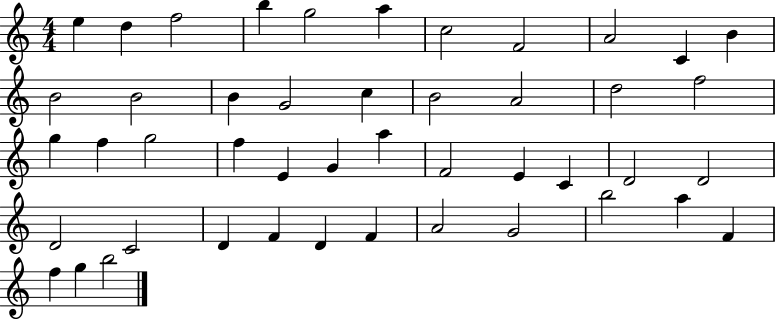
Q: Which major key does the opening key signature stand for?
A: C major